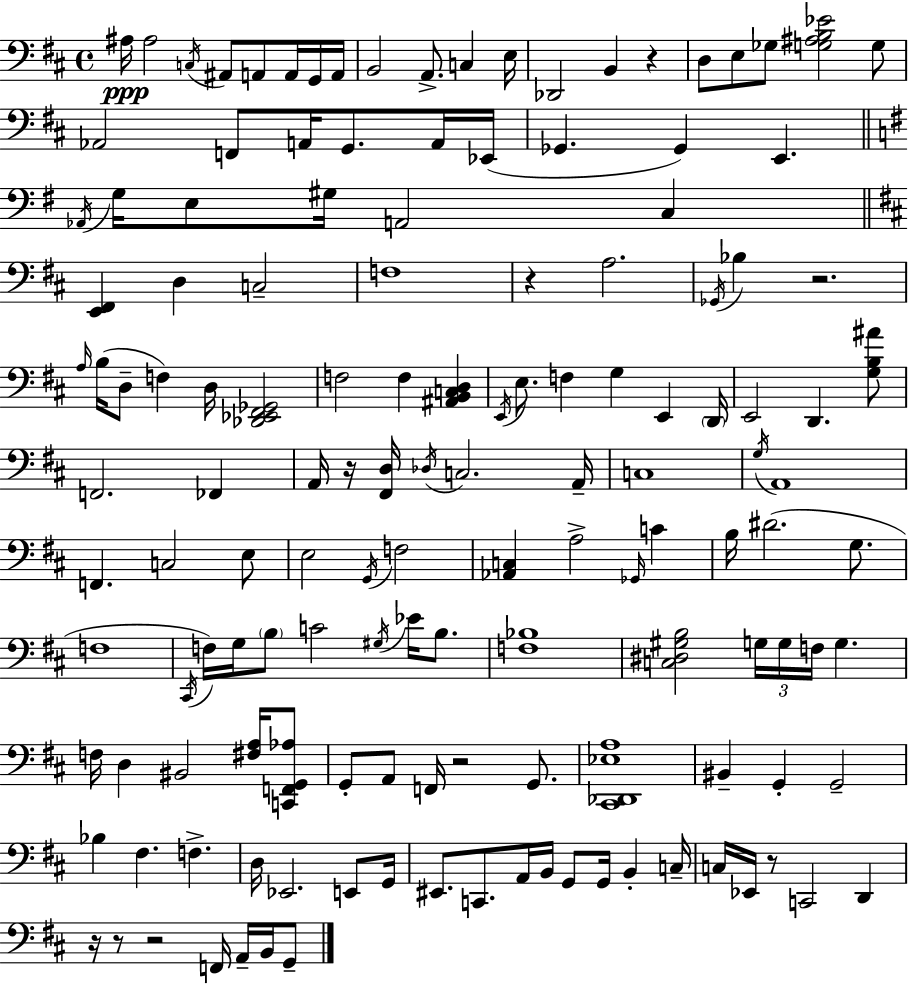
A#3/s A#3/h {C3/s} A#2/e A2/e A2/s G2/s A2/s B2/h A2/e. C3/q E3/s Db2/h B2/q R/q D3/e E3/e Gb3/e [G3,A#3,B3,Eb4]/h G3/e Ab2/h F2/e A2/s G2/e. A2/s Eb2/s Gb2/q. Gb2/q E2/q. {Ab2/s} G3/s E3/e G#3/s A2/h C3/q [E2,F#2]/q D3/q C3/h F3/w R/q A3/h. {Gb2/s} Bb3/q R/h. {A3/s} B3/s D3/e F3/q D3/s [Db2,Eb2,F#2,Gb2]/h F3/h F3/q [A#2,B2,C3,D3]/q {E2/s} E3/e. F3/q G3/q E2/q D2/s E2/h D2/q. [G3,B3,A#4]/e F2/h. Fb2/q A2/s R/s [F#2,D3]/s {Db3/s} C3/h. A2/s C3/w {G3/s} A2/w F2/q. C3/h E3/e E3/h {G2/s} F3/h [Ab2,C3]/q A3/h {Gb2/s} C4/q B3/s D#4/h. G3/e. F3/w {C#2/s} F3/s G3/s B3/e C4/h {G#3/s} Eb4/s B3/e. [F3,Bb3]/w [C3,D#3,G#3,B3]/h 3(G3/s G3/s F3/s) G3/q. F3/s D3/q B#2/h [F#3,A3]/s [C2,F2,G2,Ab3]/e G2/e A2/e F2/s R/h G2/e. [C#2,Db2,Eb3,A3]/w B#2/q G2/q G2/h Bb3/q F#3/q. F3/q. D3/s Eb2/h. E2/e G2/s E#2/e. C2/e. A2/s B2/s G2/e G2/s B2/q C3/s C3/s Eb2/s R/e C2/h D2/q R/s R/e R/h F2/s A2/s B2/s G2/e